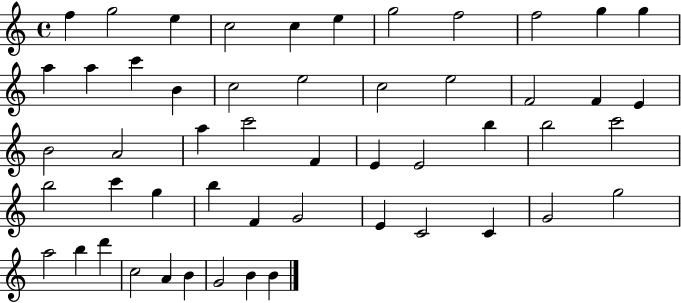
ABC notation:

X:1
T:
M:C
L:1/8
K:C
f2 g4 e2 | c4 c2 e2 | g4 f4 | f4 g2 g2 |
a2 a2 c'2 B2 | c4 e4 | c4 e4 | F4 F2 E2 |
B4 A4 | a2 c'4 F2 | E2 E4 b2 | b4 c'4 |
b4 c'2 g2 | b2 F2 G4 | E2 C4 C2 | G4 g4 |
a4 b2 d'2 | c4 A2 B2 | G4 B2 B2 |]